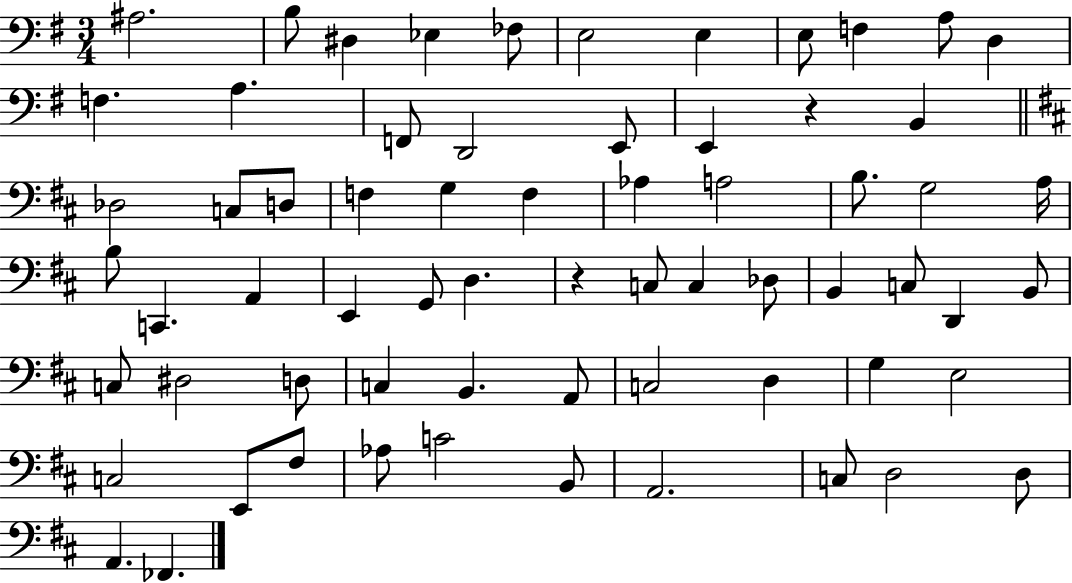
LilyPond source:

{
  \clef bass
  \numericTimeSignature
  \time 3/4
  \key g \major
  ais2. | b8 dis4 ees4 fes8 | e2 e4 | e8 f4 a8 d4 | \break f4. a4. | f,8 d,2 e,8 | e,4 r4 b,4 | \bar "||" \break \key d \major des2 c8 d8 | f4 g4 f4 | aes4 a2 | b8. g2 a16 | \break b8 c,4. a,4 | e,4 g,8 d4. | r4 c8 c4 des8 | b,4 c8 d,4 b,8 | \break c8 dis2 d8 | c4 b,4. a,8 | c2 d4 | g4 e2 | \break c2 e,8 fis8 | aes8 c'2 b,8 | a,2. | c8 d2 d8 | \break a,4. fes,4. | \bar "|."
}